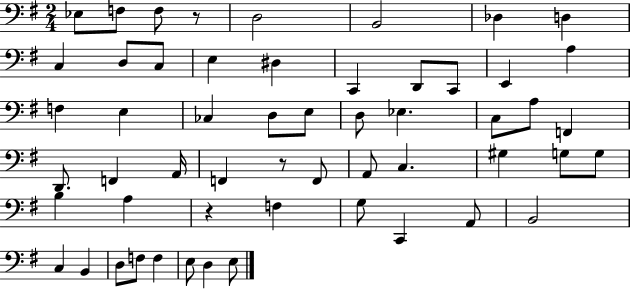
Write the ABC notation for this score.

X:1
T:
M:2/4
L:1/8
K:G clef=bass
_E, =F, =F, z | D,4 | B,,4 | _D,2 =D,2 |
C,2 D, C, | E,2 ^D,2 | C,,2 D,, C,, | E,,2 A,2 |
=F,2 E,2 | _C,2 D, E, | D, _E,3 | C, A, =F,,2 |
D,,3/2 =F,,2 A,,/2 | =F,,2 z =F,, | A,, C,3 | ^G,2 =G, =G, |
B,2 A,2 | z2 =F,2 | G, C,,2 A,, | B,,4 |
C,2 B,,2 | D, =F, =F,2 | E, D,2 E, |]